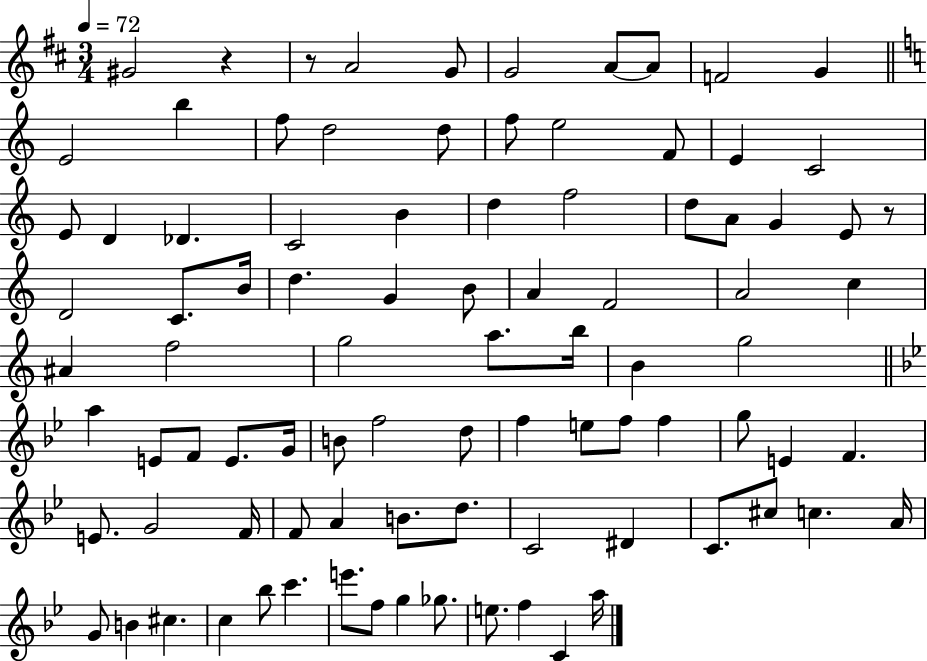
G#4/h R/q R/e A4/h G4/e G4/h A4/e A4/e F4/h G4/q E4/h B5/q F5/e D5/h D5/e F5/e E5/h F4/e E4/q C4/h E4/e D4/q Db4/q. C4/h B4/q D5/q F5/h D5/e A4/e G4/q E4/e R/e D4/h C4/e. B4/s D5/q. G4/q B4/e A4/q F4/h A4/h C5/q A#4/q F5/h G5/h A5/e. B5/s B4/q G5/h A5/q E4/e F4/e E4/e. G4/s B4/e F5/h D5/e F5/q E5/e F5/e F5/q G5/e E4/q F4/q. E4/e. G4/h F4/s F4/e A4/q B4/e. D5/e. C4/h D#4/q C4/e. C#5/e C5/q. A4/s G4/e B4/q C#5/q. C5/q Bb5/e C6/q. E6/e. F5/e G5/q Gb5/e. E5/e. F5/q C4/q A5/s